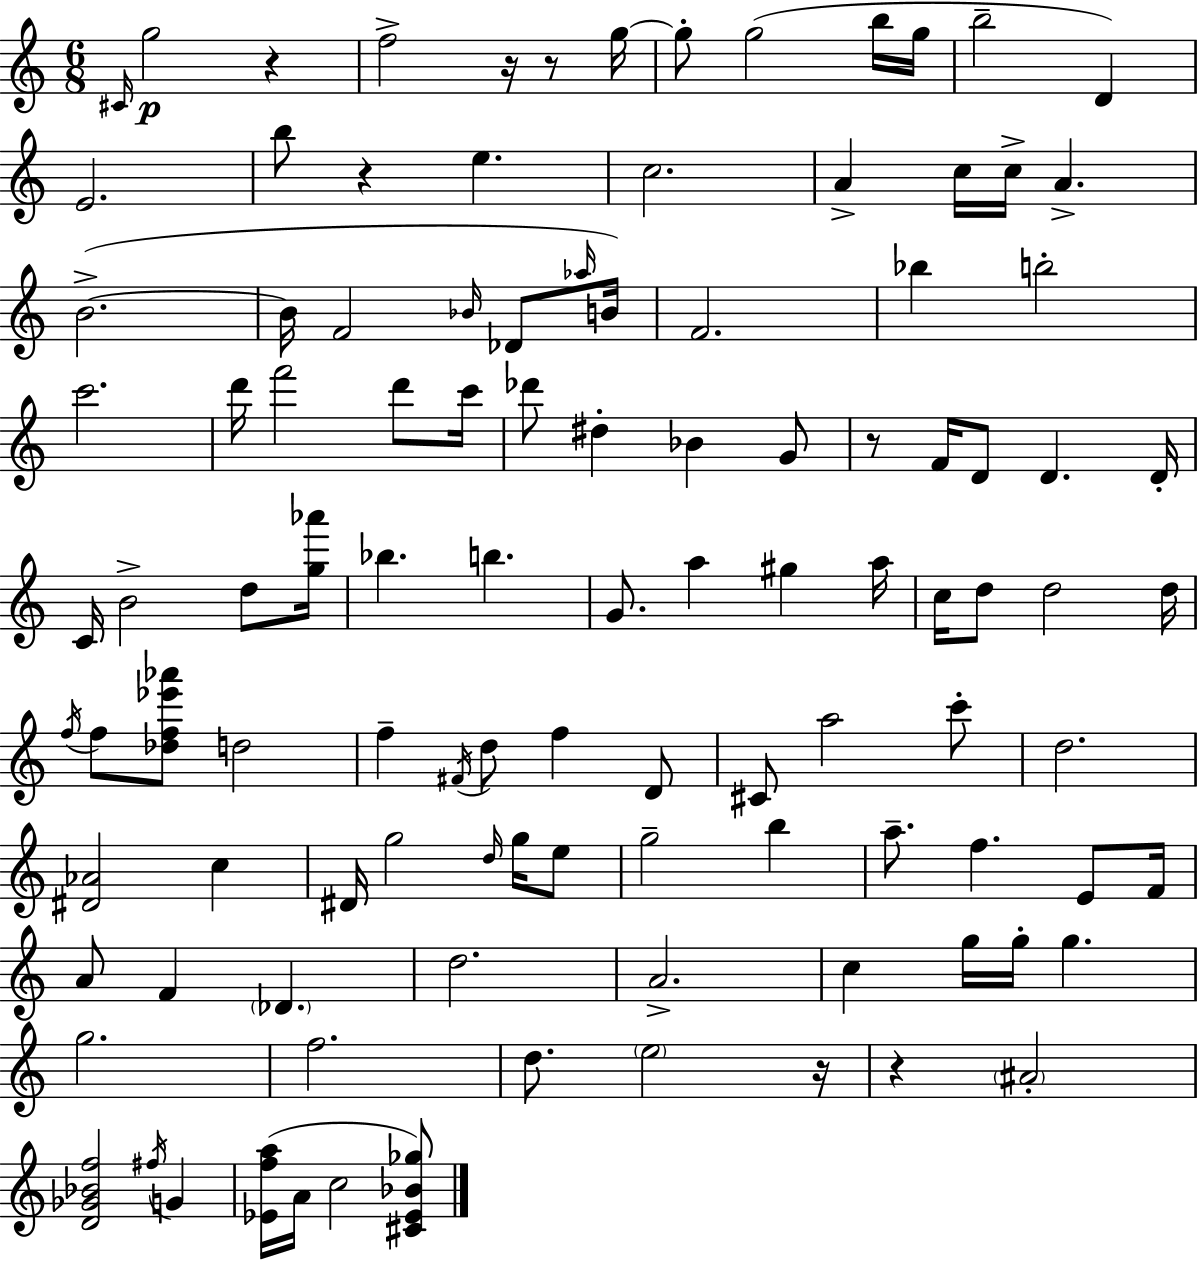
{
  \clef treble
  \numericTimeSignature
  \time 6/8
  \key c \major
  \grace { cis'16 }\p g''2 r4 | f''2-> r16 r8 g''16~ | g''8-. g''2( b''16 g''16 | b''2-- d'4) | \break e'2. | b''8 r4 e''4. | c''2. | a'4-> c''16 c''16-> a'4.-> | \break b'2.->~( | b'16 f'2 \grace { bes'16 } des'8 \grace { aes''16 }) b'16 | f'2. | bes''4 b''2-. | \break c'''2. | d'''16 f'''2 d'''8 c'''16 | des'''8 dis''4-. bes'4 g'8 | r8 f'16 d'8 d'4. d'16-. | \break c'16 b'2-> d''8 <g'' aes'''>16 | bes''4. b''4. | g'8. a''4 gis''4 a''16 | c''16 d''8 d''2 d''16 | \break \acciaccatura { f''16 } f''8 <des'' f'' ees''' aes'''>8 d''2 | f''4-- \acciaccatura { fis'16 } d''8 f''4 d'8 | cis'8 a''2 c'''8-. | d''2. | \break <dis' aes'>2 c''4 | dis'16 g''2 \grace { d''16 } g''16 e''8 | g''2-- b''4 | a''8.-- f''4. e'8 f'16 | \break a'8 f'4 \parenthesize des'4. | d''2. | a'2.-> | c''4 g''16 g''16-. g''4. | \break g''2. | f''2. | d''8. \parenthesize e''2 r16 | r4 \parenthesize ais'2-. | \break <d' ges' bes' f''>2 \acciaccatura { fis''16 } g'4 | <ees' f'' a''>16( a'16 c''2 <cis' ees' bes' ges''>8) | \bar "|."
}